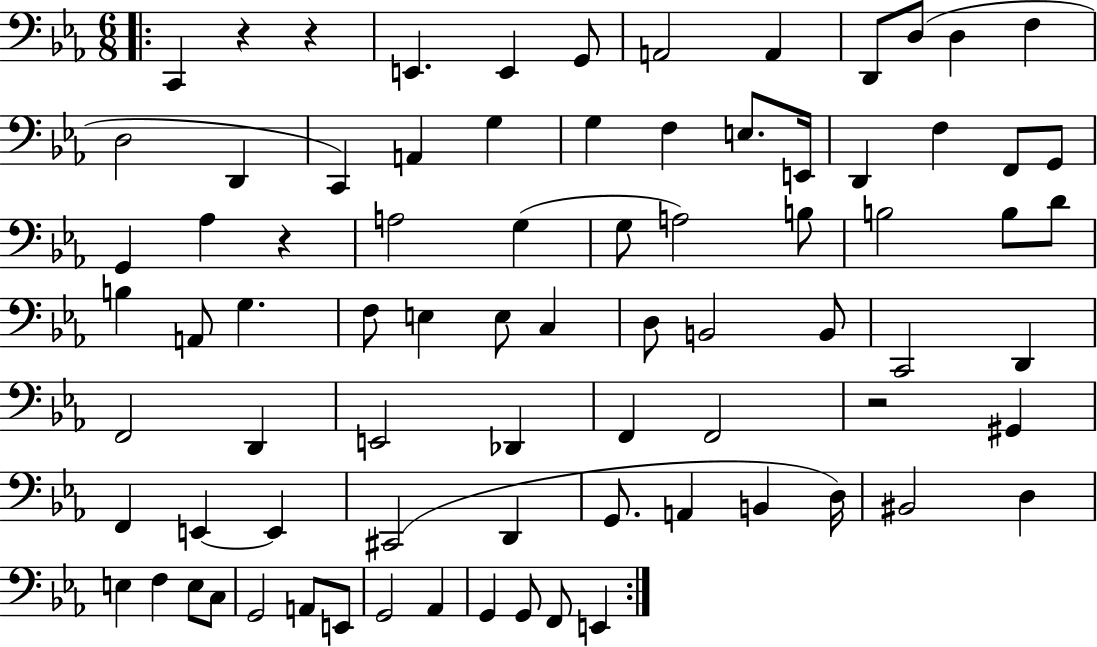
{
  \clef bass
  \numericTimeSignature
  \time 6/8
  \key ees \major
  \repeat volta 2 { \bar ".|:" c,4 r4 r4 | e,4. e,4 g,8 | a,2 a,4 | d,8 d8( d4 f4 | \break d2 d,4 | c,4) a,4 g4 | g4 f4 e8. e,16 | d,4 f4 f,8 g,8 | \break g,4 aes4 r4 | a2 g4( | g8 a2) b8 | b2 b8 d'8 | \break b4 a,8 g4. | f8 e4 e8 c4 | d8 b,2 b,8 | c,2 d,4 | \break f,2 d,4 | e,2 des,4 | f,4 f,2 | r2 gis,4 | \break f,4 e,4~ e,4 | cis,2( d,4 | g,8. a,4 b,4 d16) | bis,2 d4 | \break e4 f4 e8 c8 | g,2 a,8 e,8 | g,2 aes,4 | g,4 g,8 f,8 e,4 | \break }
}